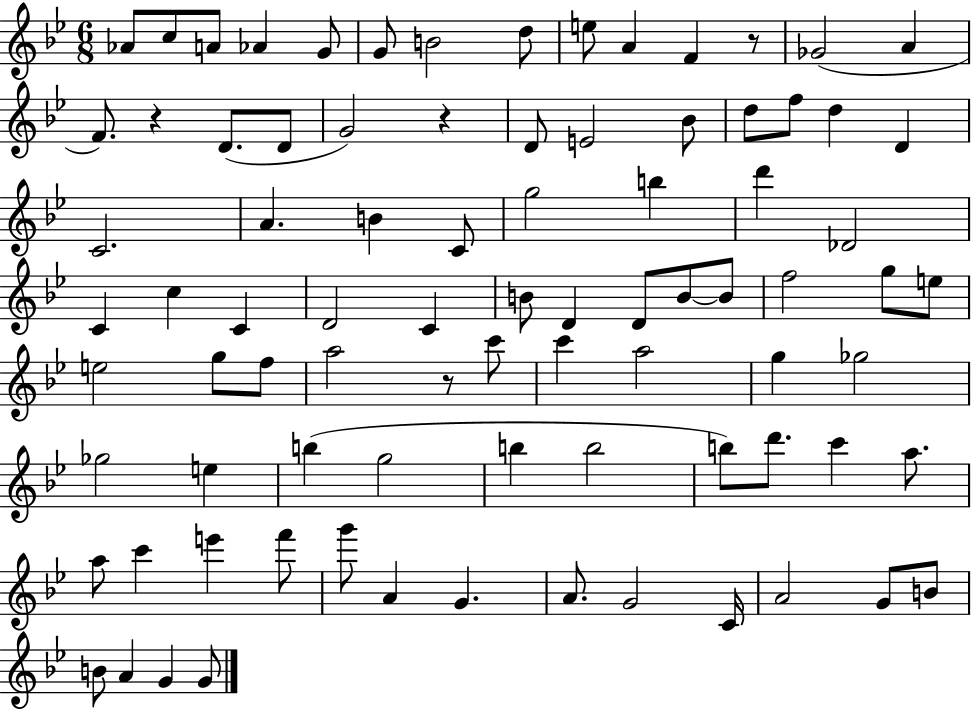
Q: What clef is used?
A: treble